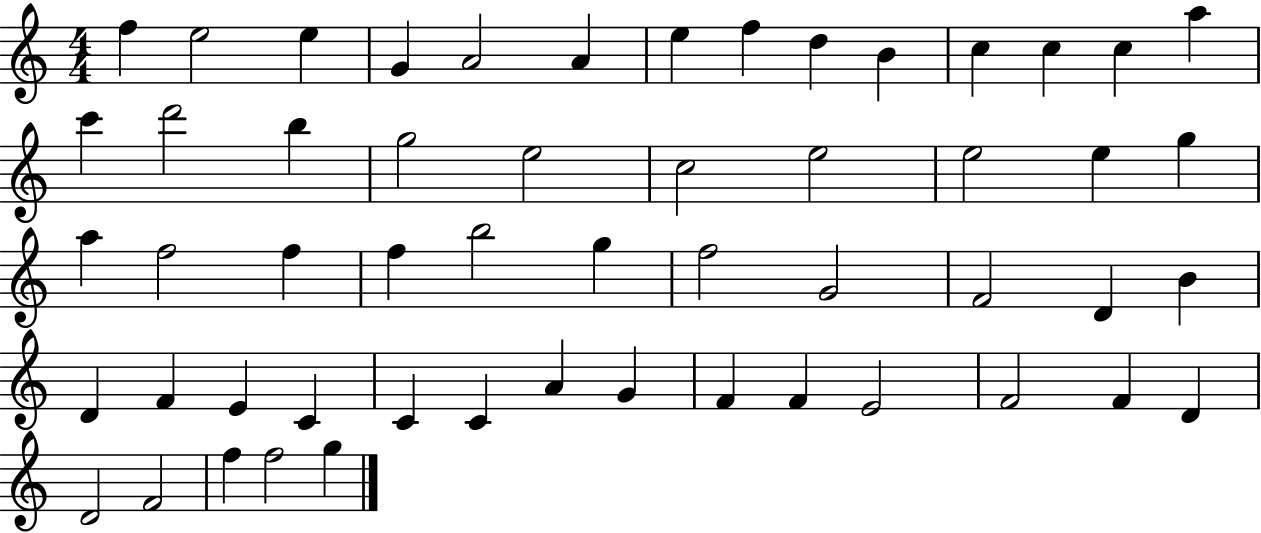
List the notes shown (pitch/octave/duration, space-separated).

F5/q E5/h E5/q G4/q A4/h A4/q E5/q F5/q D5/q B4/q C5/q C5/q C5/q A5/q C6/q D6/h B5/q G5/h E5/h C5/h E5/h E5/h E5/q G5/q A5/q F5/h F5/q F5/q B5/h G5/q F5/h G4/h F4/h D4/q B4/q D4/q F4/q E4/q C4/q C4/q C4/q A4/q G4/q F4/q F4/q E4/h F4/h F4/q D4/q D4/h F4/h F5/q F5/h G5/q